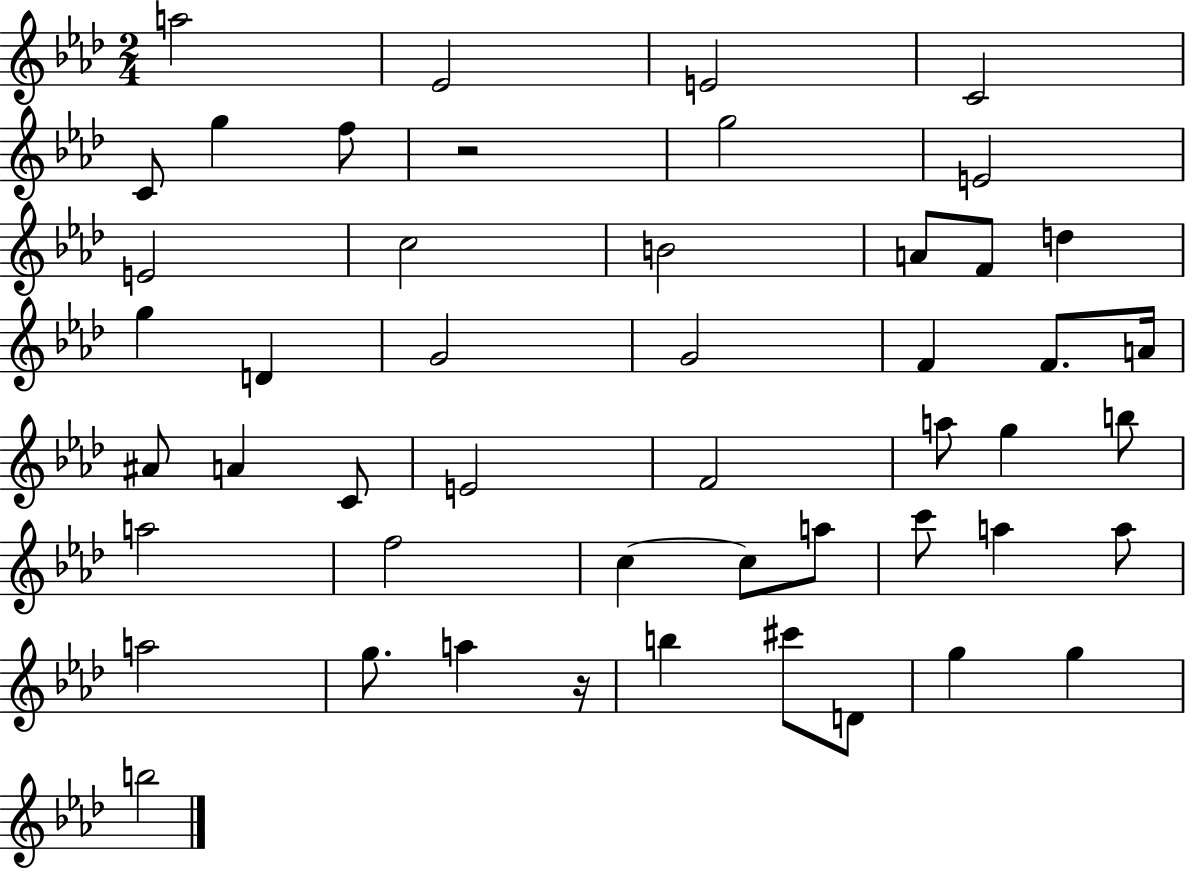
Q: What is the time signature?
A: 2/4